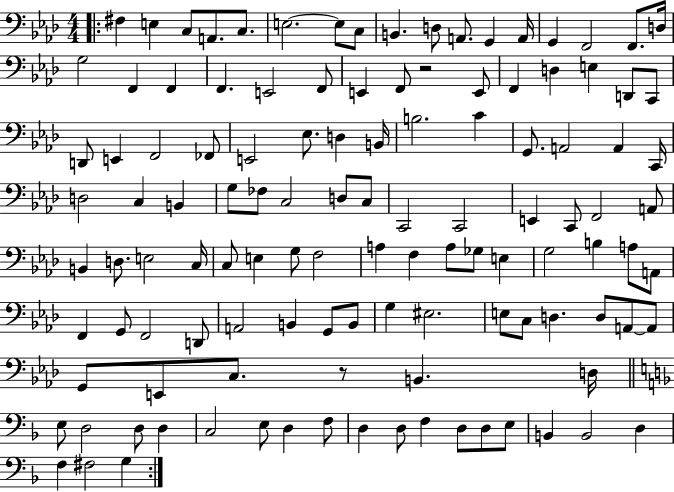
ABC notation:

X:1
T:
M:4/4
L:1/8
K:Ab clef=bass
|: ^F,2 =E,2 C, =A,,3/2 C,3/2 | =E,6- =E, C, | =B,,3 =D, =A,,3/2 G,,2 =A,,/2 | G,,2 F,,4 F,,3/2 =D,/2 |
G,4 F,,2 F,,2 | F,,3 =E,,4 F,, | =E,,2 F,, z4 =E,, | F,,2 =D,2 =E,2 =D,, C,, |
=D,, =E,,2 F,,4 _F,, | =E,,4 _E,3/2 =D,2 =B,,/2 | =B,6 C2 | G,,3/2 =A,,4 =A,,2 C,,/2 |
=D,4 C,2 =B,,2 | G, _F, C,4 =D, C, | C,,4 C,,4 | =E,,2 C,, F,,4 =A,, |
=B,,2 =D,3/2 =E,4 C,/2 | C, =E,2 G, F,4 | =A,2 F,2 =A, _G, =E,2 | G,4 =B,2 =A, =A,, |
F,,2 G,, F,,4 =D,, | =A,,4 =B,,2 G,, =B,, | G,2 ^E,6 | =E, C, =D,3 =D, =A,,- =A,, |
G,, =E,, C,3/2 z =B,,3 =D,/2 ||
K:F clef=bass
E, D,4 D, D,2 | C,4 E, D,2 F, | D,2 D, F,2 D, D, E, | =B,,2 =B,,4 D,2 |
F,2 ^F,4 G,2 :|